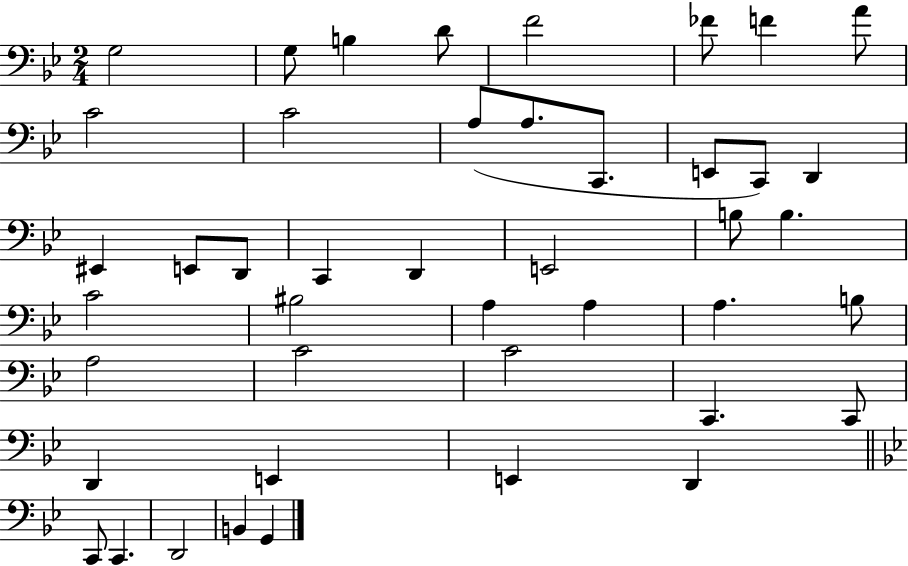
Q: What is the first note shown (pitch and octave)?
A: G3